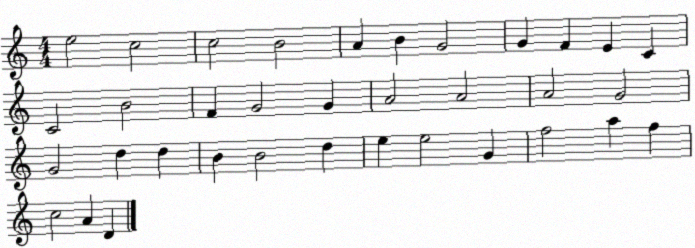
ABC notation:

X:1
T:
M:4/4
L:1/8
K:C
e4 c4 | c4 B4 | A2 B2 G4 | G2 F2 E2 C2 |
C4 B4 | F2 G4 G2 | A4 A4 | A4 G4 |
G4 d2 d2 | B2 B4 d2 | e2 e4 G2 | f4 a2 f2 |
c4 A2 D2 |]